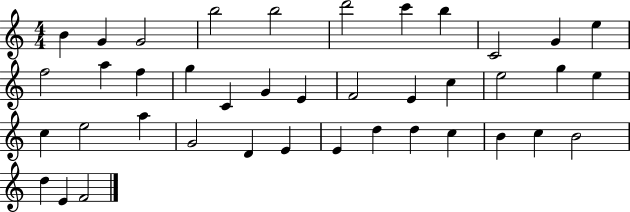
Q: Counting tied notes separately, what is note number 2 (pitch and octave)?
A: G4